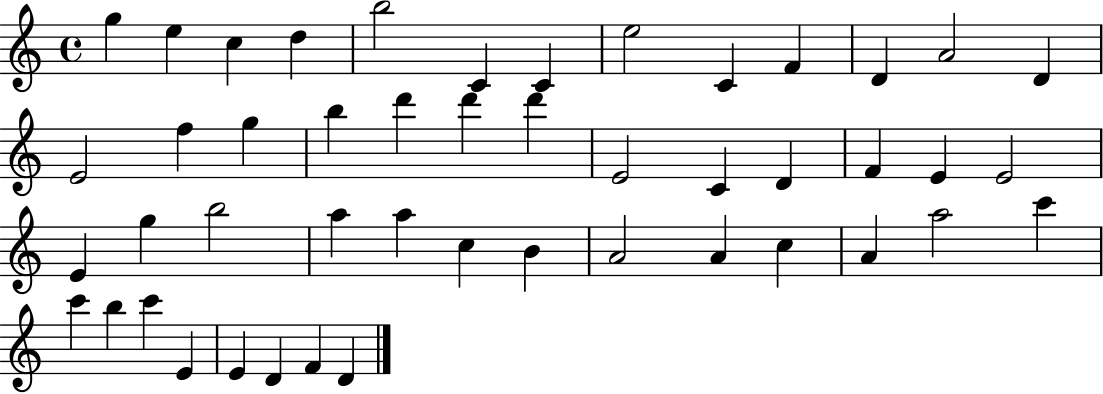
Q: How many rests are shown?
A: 0